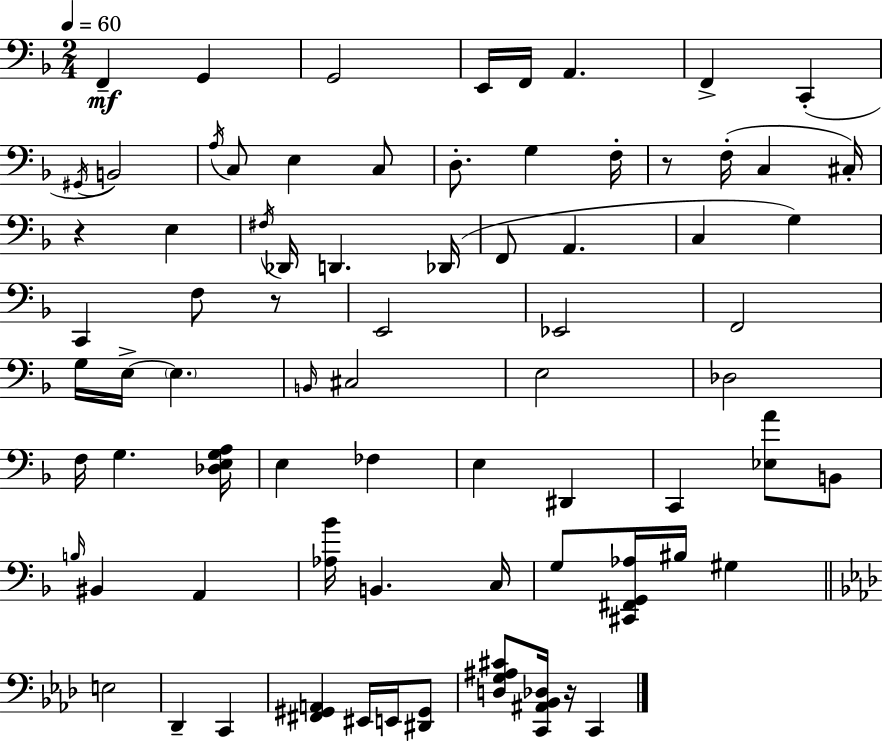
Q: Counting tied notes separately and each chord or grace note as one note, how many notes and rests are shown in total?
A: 75